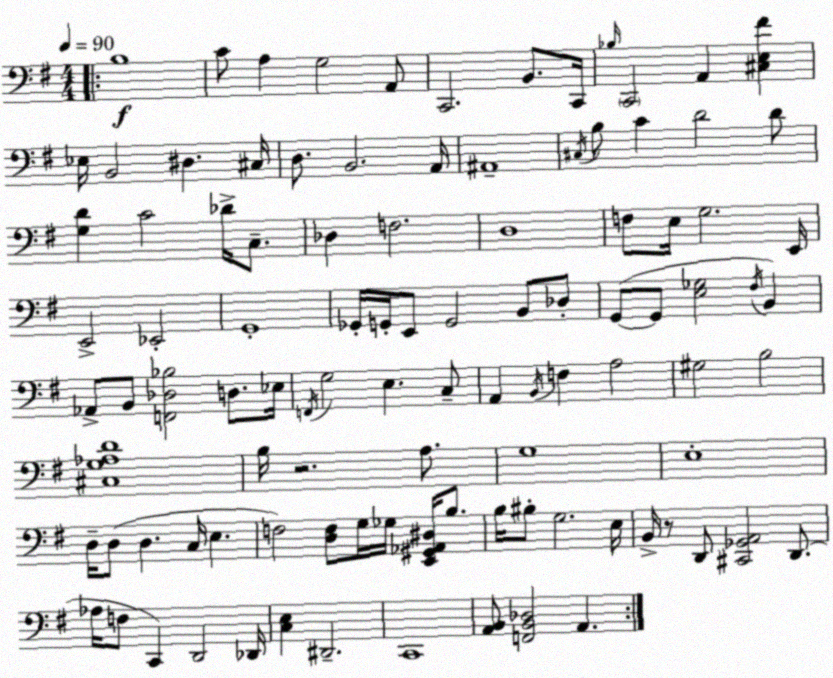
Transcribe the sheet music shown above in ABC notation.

X:1
T:
M:4/4
L:1/8
Q:1/4=90
K:Em clef=bass
|: !f!B,8 | C A,2 G,4 A,, | C,,6 B,,3/2 C,,/2 | {_B,/2} C,,4 A,,2 [^C,E,F]2 |
_E,/2 B,,4 ^D,3 ^C,/2 | D,3/2 B,,6 A,,/2 | !tenuto!^A,,8 | {/^C,/2} B, =C2 D4 D |
[G,D]2 C4 !accent!_D/2 !tenuto!C,3/2 | _D,2 =F,6 | D,8 | =F, E,/2 G,6 E,,/2 |
!accent!E,,4 ._E,,4 | .G,,8 | ._G,,/2 .=G,,/2 E,, =G,,4 B,, ._D, | (G,,- G,, [E,_G,]4 {/F,/2} B,,2) |
!accent!_A,, B,, [=F,,_D,_B,]4 =D,3/2 _E,/2 | {/=F,,/2} G,4 E,3 !tenuto!C, | A,,2 {/B,,/2} =F,2 A,4 | ^G,4 B,4 |
[^C,G,_A,D]8 | B,/2 z6 A,3/2 | G,8 | .E,8 |
!tenuto!D,/2 (D, D,3 C,/2 E,3 | =F,4) [D,=F,] G,/2 _G,/2 [E,,^G,,_A,,^D,]/2 B,3/2 | B,/2 .^B, G,6 E,/2 | !accent!B,,/2 z D,, [^C,,_G,,A,,]4 (D,,3/2 |
_A,/2 =F, C,,2) D,,4 _D,,/2 | [C,E,]2 !tenuto!^D,,6 | C,,8 | [A,,B,,] [=F,,B,,_D,]4 A,,3 :|